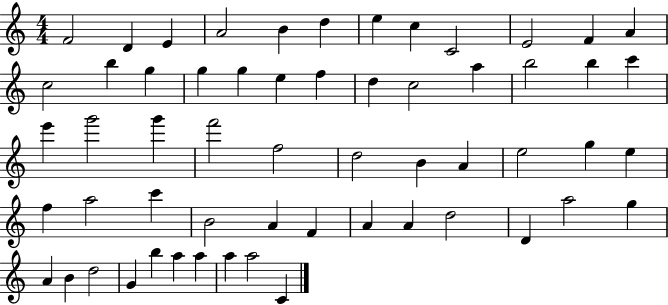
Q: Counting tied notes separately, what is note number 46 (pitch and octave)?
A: D4